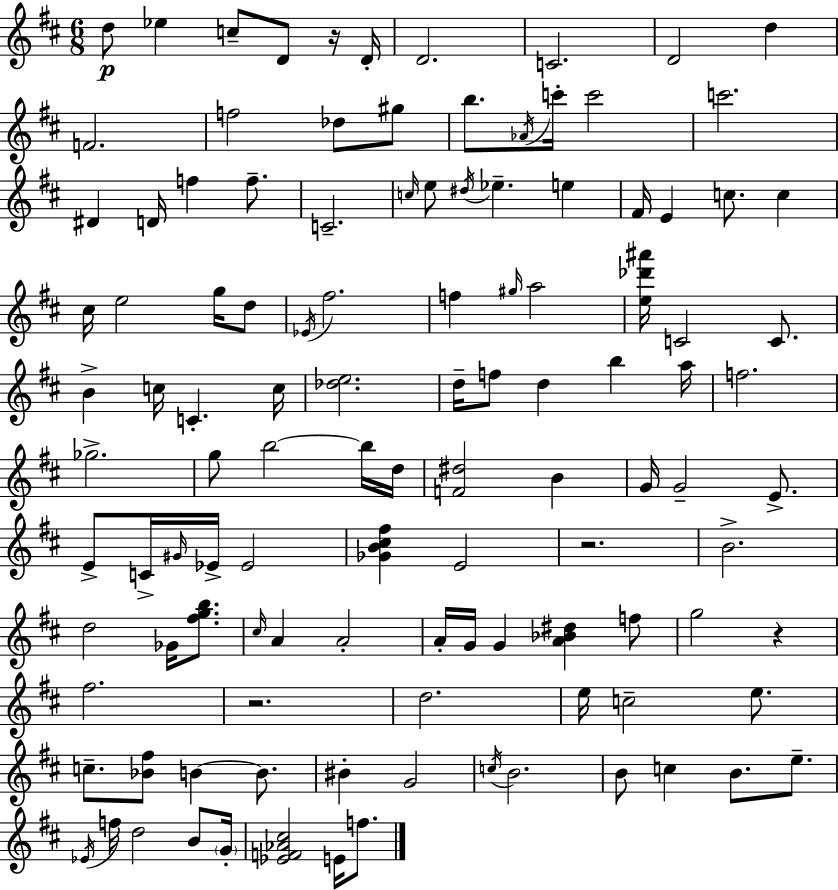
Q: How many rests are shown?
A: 4